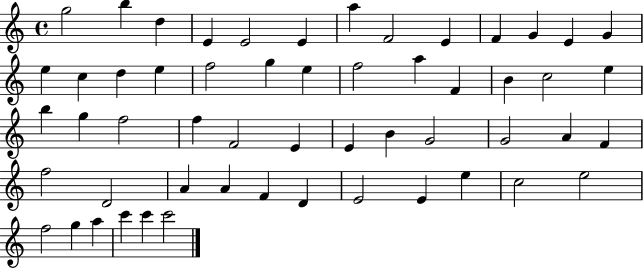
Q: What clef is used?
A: treble